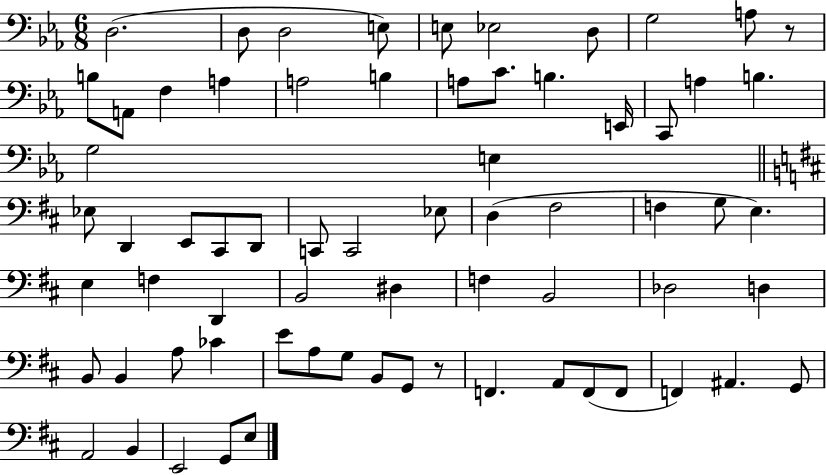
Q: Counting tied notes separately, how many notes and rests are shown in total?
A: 69